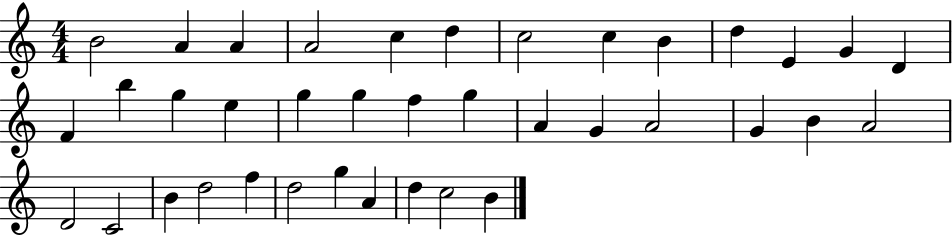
{
  \clef treble
  \numericTimeSignature
  \time 4/4
  \key c \major
  b'2 a'4 a'4 | a'2 c''4 d''4 | c''2 c''4 b'4 | d''4 e'4 g'4 d'4 | \break f'4 b''4 g''4 e''4 | g''4 g''4 f''4 g''4 | a'4 g'4 a'2 | g'4 b'4 a'2 | \break d'2 c'2 | b'4 d''2 f''4 | d''2 g''4 a'4 | d''4 c''2 b'4 | \break \bar "|."
}